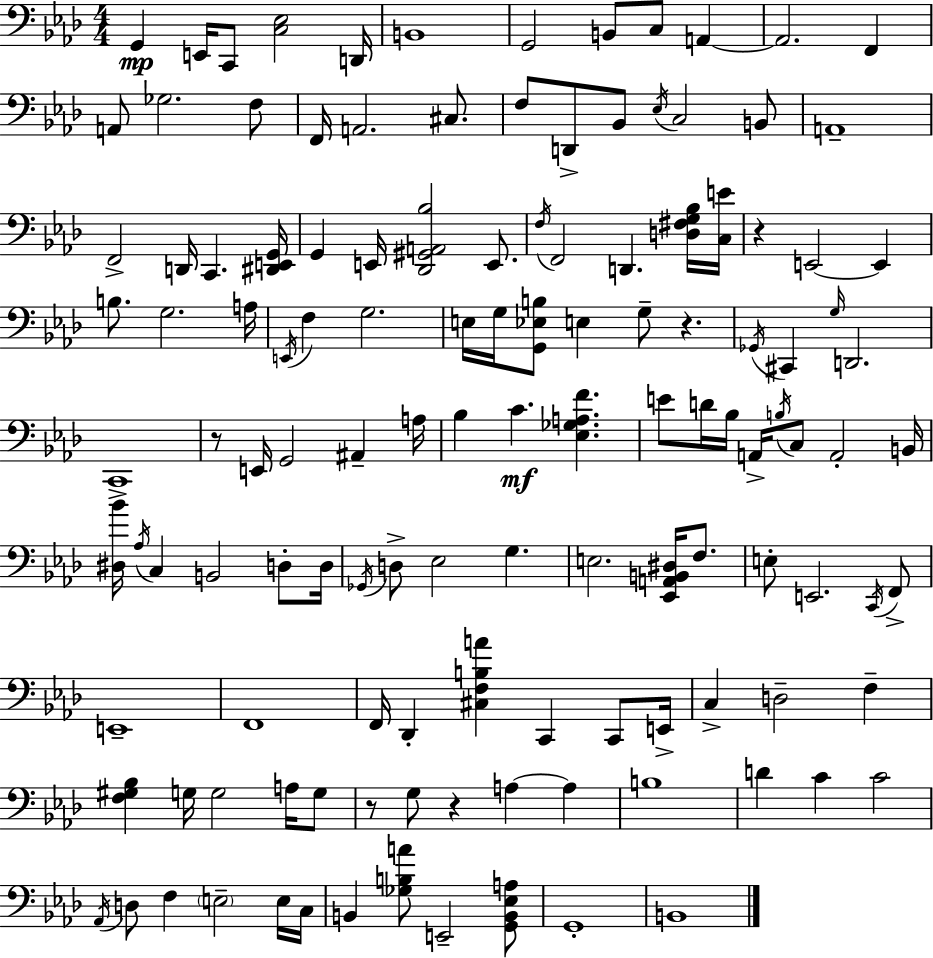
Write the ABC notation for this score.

X:1
T:
M:4/4
L:1/8
K:Ab clef=bass
!mp!G,,2 =E,,/2 C,, [C,_E,]4 =D,,/2 | =B,,8 | G,,4 =B,, C, =A,,2- | =A,,6 F,,2 |
=A,, _G,6 F, | F,,/2 =A,,6 ^C,3/2 | F, !accent!=D,, B,, {/E,/2} C,4 =B,, | !tenuto!=A,,8 |
!accent!F,,4 =D,,/2 C,,3 [^D,,=E,,G,,]/2 | G,,2 =E,,/2 [D,,^G,,=A,,B,]4 =E,,3/2 | {/F,/2} F,,4 =D,,3 [=D,^F,G,B,]/2 [C,=E]/2 | z2 =E,,4- =E,,2 |
=B,3/2 G,6 =A,/2 | {/=E,,/2} F,2 G,6 | =E,/2 G,/2 [G,,_E,=B,] =E,2 !tenuto!G, z3 | {/_G,,/2} ^C,,2 {=G,/2} =D,,6 |
!accent!C,,8 | z =E,,/2 G,,4 !tenuto!^A,,2 =A,/2 | B,2 !mf!C3 [E,_G,=A,F]3 | =E =D/2 B,/2 !accent!=A,,/2 {/=B,/2} C, .=A,,4 =B,,/2 |
[^D,B]/2 {/A,/2} C,2 =B,,4 .=D, =D,/2 | {/_G,,/2} !accent!=D, E,4 =G,3 | =E,6 [_E,,=A,,=B,,^D,]/2 F,3/2 | .=E, =E,,6 {/C,,/2} !accent!F,, |
!tenuto!=E,,8 | F,,8 | F,,/2 .D,,2 [^C,F,=B,=A]2 =C,,2 =C,, !accent!=E,,/2 | !accent!C,2 !tenuto!=D,4 !tenuto!F,2 |
[F,^G,B,]2 =G,/2 =G,4 =A,/2 =G, | z G, z2 =A,2- =A,2 | =B,8 | =D2 C2 C4 |
{/A,,/2} =D, F,2 !tenuto!=E,4 =E,/2 C,/2 | =B,,2 [_G,=B,=A] !tenuto!=E,,4 [=G,,=B,,_E,=A,] | .G,,8 | =B,,8 |]